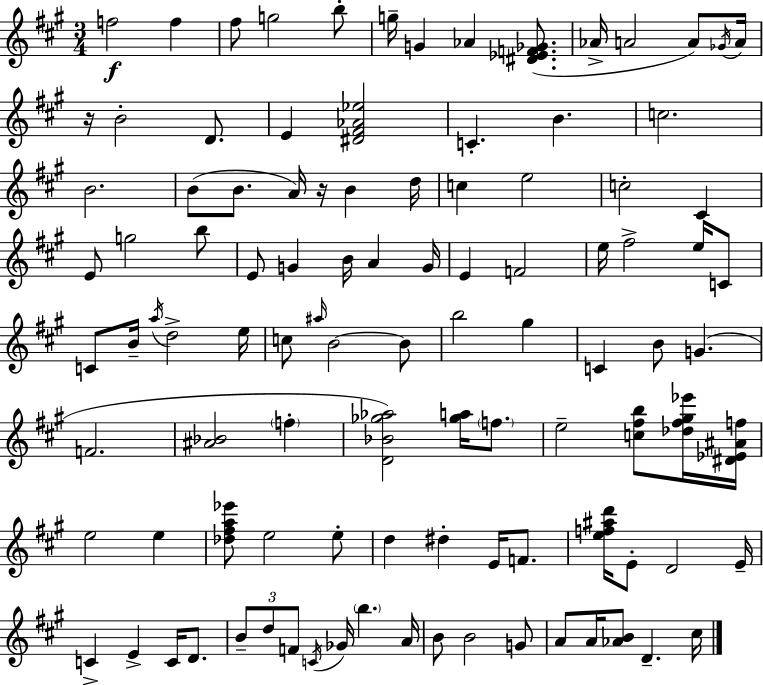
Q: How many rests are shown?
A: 2